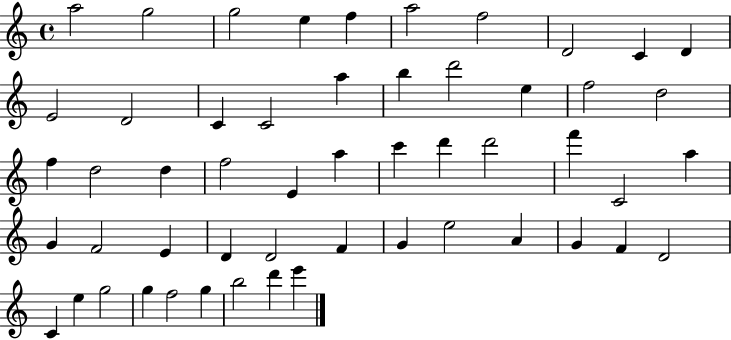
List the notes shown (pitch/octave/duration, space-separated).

A5/h G5/h G5/h E5/q F5/q A5/h F5/h D4/h C4/q D4/q E4/h D4/h C4/q C4/h A5/q B5/q D6/h E5/q F5/h D5/h F5/q D5/h D5/q F5/h E4/q A5/q C6/q D6/q D6/h F6/q C4/h A5/q G4/q F4/h E4/q D4/q D4/h F4/q G4/q E5/h A4/q G4/q F4/q D4/h C4/q E5/q G5/h G5/q F5/h G5/q B5/h D6/q E6/q